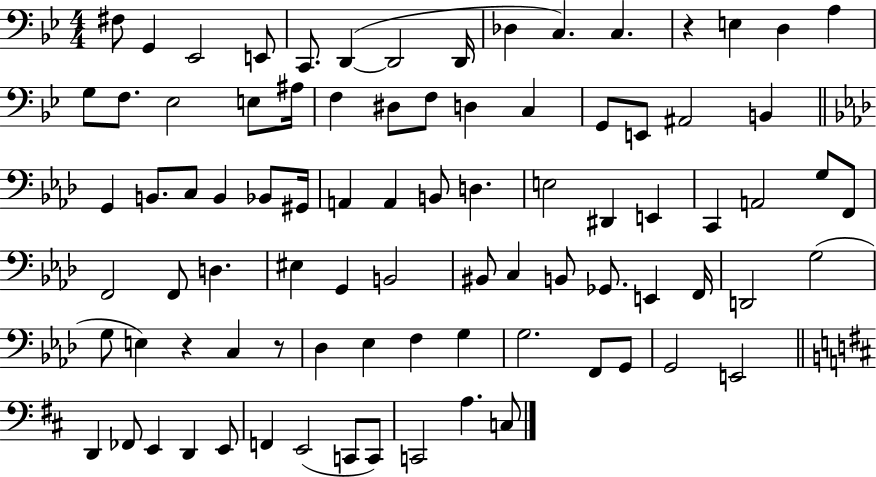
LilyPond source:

{
  \clef bass
  \numericTimeSignature
  \time 4/4
  \key bes \major
  fis8 g,4 ees,2 e,8 | c,8. d,4~( d,2 d,16 | des4 c4.) c4. | r4 e4 d4 a4 | \break g8 f8. ees2 e8 ais16 | f4 dis8 f8 d4 c4 | g,8 e,8 ais,2 b,4 | \bar "||" \break \key aes \major g,4 b,8. c8 b,4 bes,8 gis,16 | a,4 a,4 b,8 d4. | e2 dis,4 e,4 | c,4 a,2 g8 f,8 | \break f,2 f,8 d4. | eis4 g,4 b,2 | bis,8 c4 b,8 ges,8. e,4 f,16 | d,2 g2( | \break g8 e4) r4 c4 r8 | des4 ees4 f4 g4 | g2. f,8 g,8 | g,2 e,2 | \break \bar "||" \break \key d \major d,4 fes,8 e,4 d,4 e,8 | f,4 e,2( c,8 c,8) | c,2 a4. c8 | \bar "|."
}